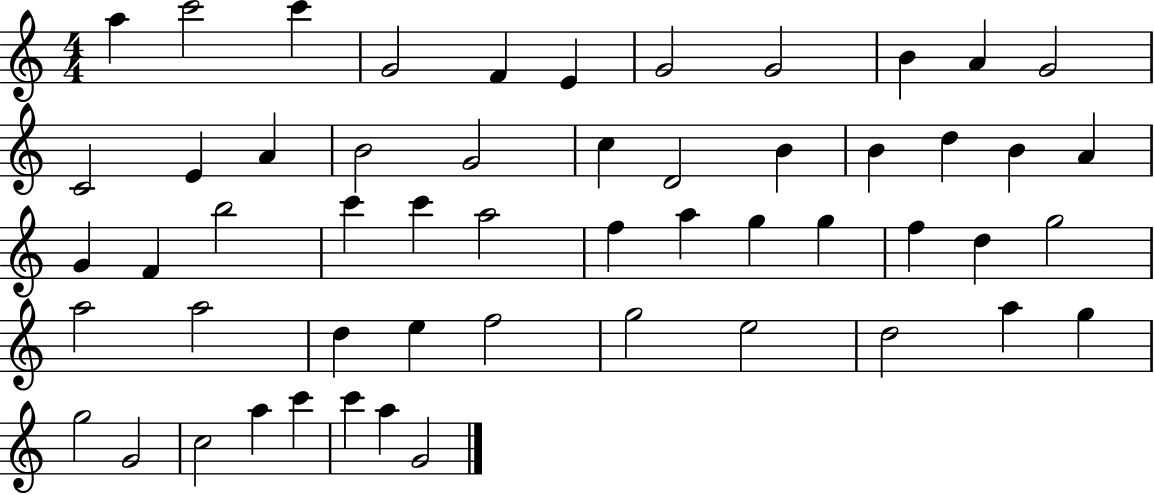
{
  \clef treble
  \numericTimeSignature
  \time 4/4
  \key c \major
  a''4 c'''2 c'''4 | g'2 f'4 e'4 | g'2 g'2 | b'4 a'4 g'2 | \break c'2 e'4 a'4 | b'2 g'2 | c''4 d'2 b'4 | b'4 d''4 b'4 a'4 | \break g'4 f'4 b''2 | c'''4 c'''4 a''2 | f''4 a''4 g''4 g''4 | f''4 d''4 g''2 | \break a''2 a''2 | d''4 e''4 f''2 | g''2 e''2 | d''2 a''4 g''4 | \break g''2 g'2 | c''2 a''4 c'''4 | c'''4 a''4 g'2 | \bar "|."
}